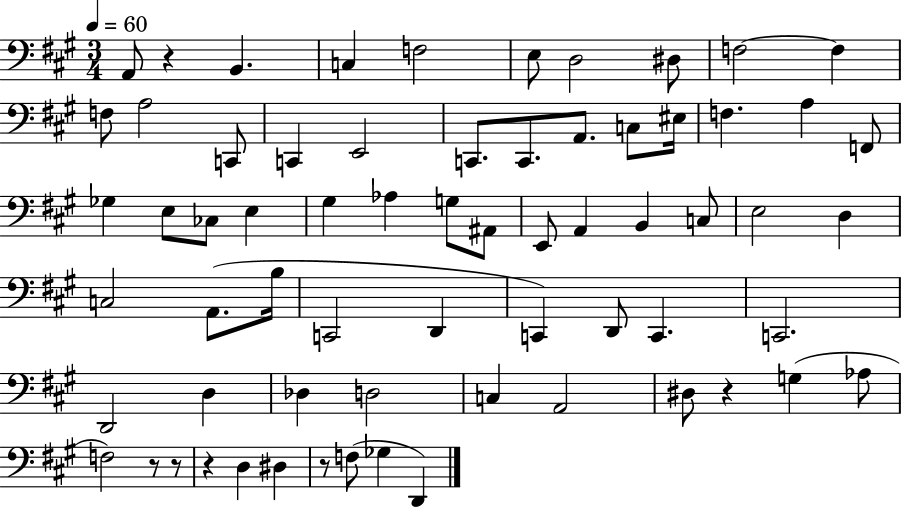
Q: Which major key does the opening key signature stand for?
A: A major